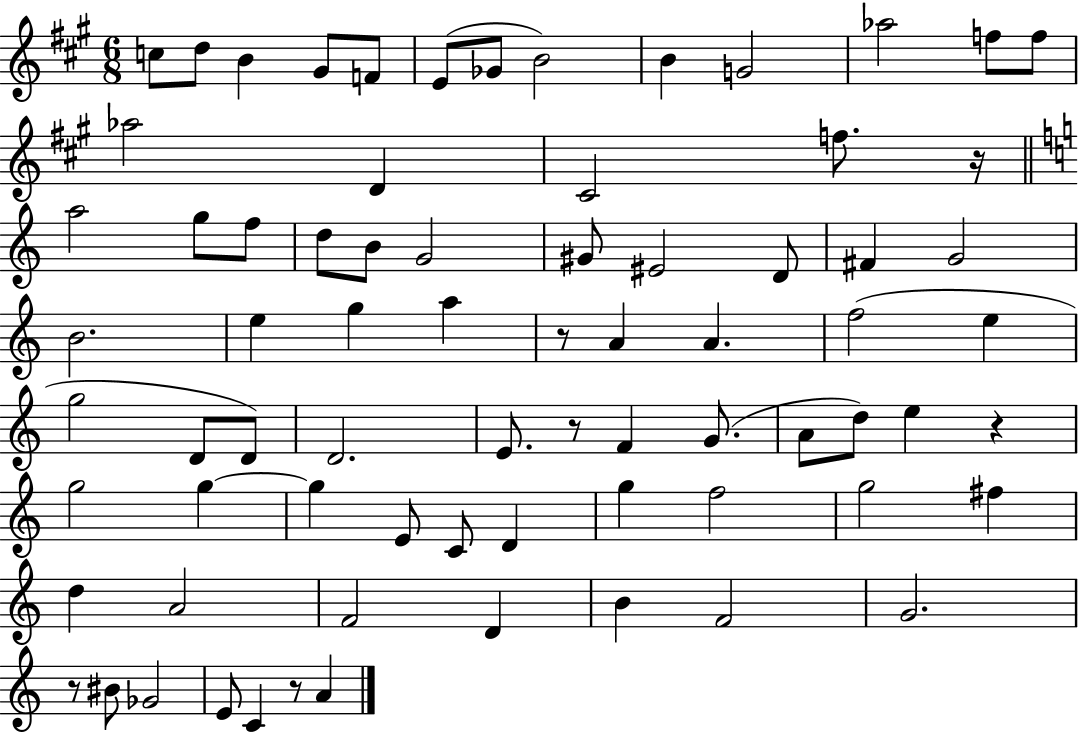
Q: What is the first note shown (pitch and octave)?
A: C5